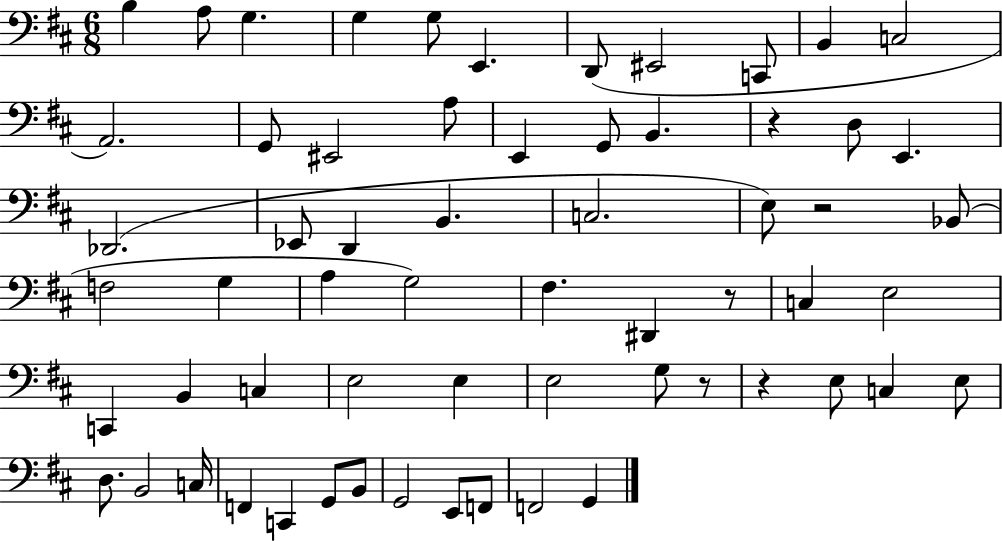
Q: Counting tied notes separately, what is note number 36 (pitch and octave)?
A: C2